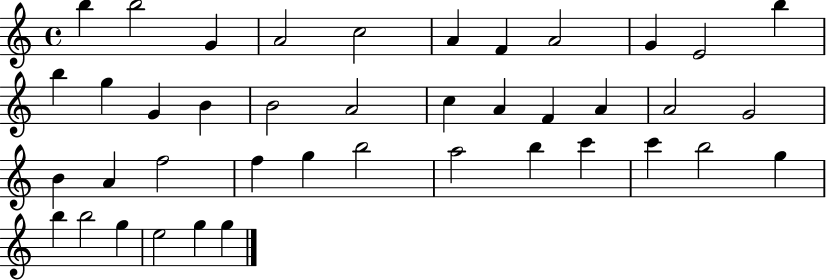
X:1
T:
M:C
L:1/8
K:C
b2 b4 G2 | A4 c4 | A2 F2 A4 | G2 E4 b2 |
b2 g2 G2 B2 | B4 A4 | c2 A2 F2 A2 | A4 G4 |
B2 A2 f4 | f2 g2 b4 | a4 b2 c'2 | c'2 b4 g2 |
b2 b4 g2 | e4 g2 g2 |]